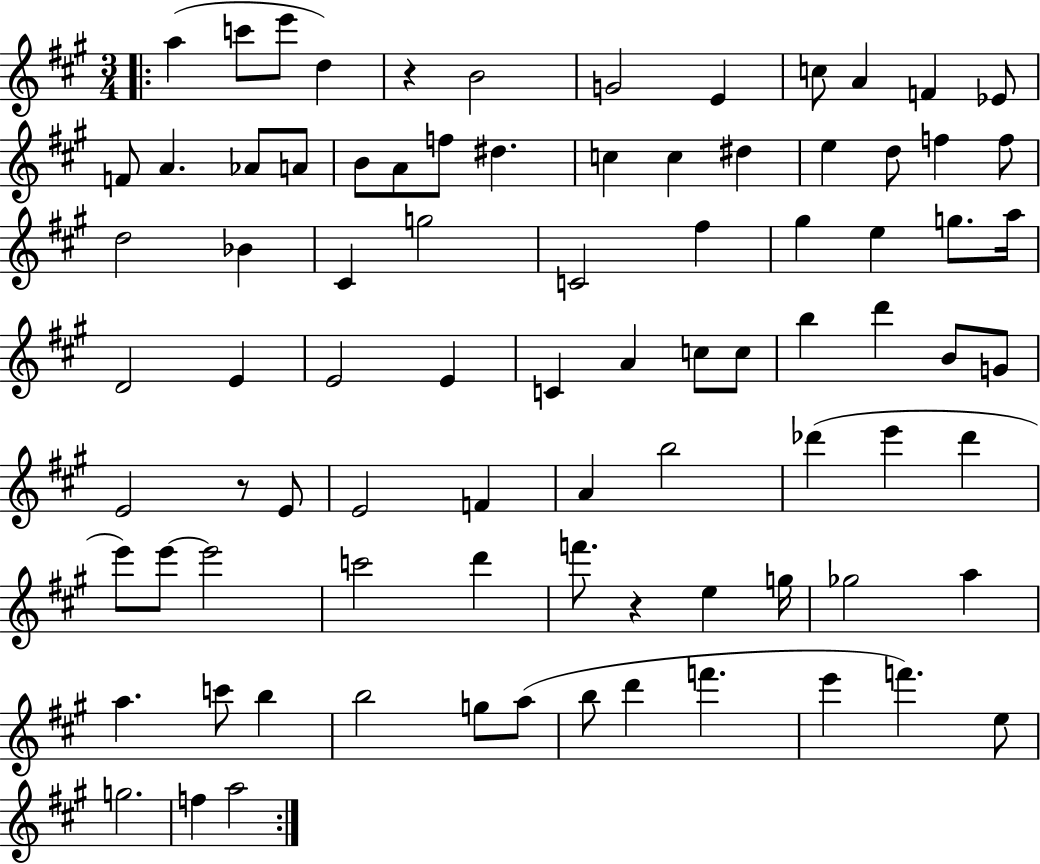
A5/q C6/e E6/e D5/q R/q B4/h G4/h E4/q C5/e A4/q F4/q Eb4/e F4/e A4/q. Ab4/e A4/e B4/e A4/e F5/e D#5/q. C5/q C5/q D#5/q E5/q D5/e F5/q F5/e D5/h Bb4/q C#4/q G5/h C4/h F#5/q G#5/q E5/q G5/e. A5/s D4/h E4/q E4/h E4/q C4/q A4/q C5/e C5/e B5/q D6/q B4/e G4/e E4/h R/e E4/e E4/h F4/q A4/q B5/h Db6/q E6/q Db6/q E6/e E6/e E6/h C6/h D6/q F6/e. R/q E5/q G5/s Gb5/h A5/q A5/q. C6/e B5/q B5/h G5/e A5/e B5/e D6/q F6/q. E6/q F6/q. E5/e G5/h. F5/q A5/h